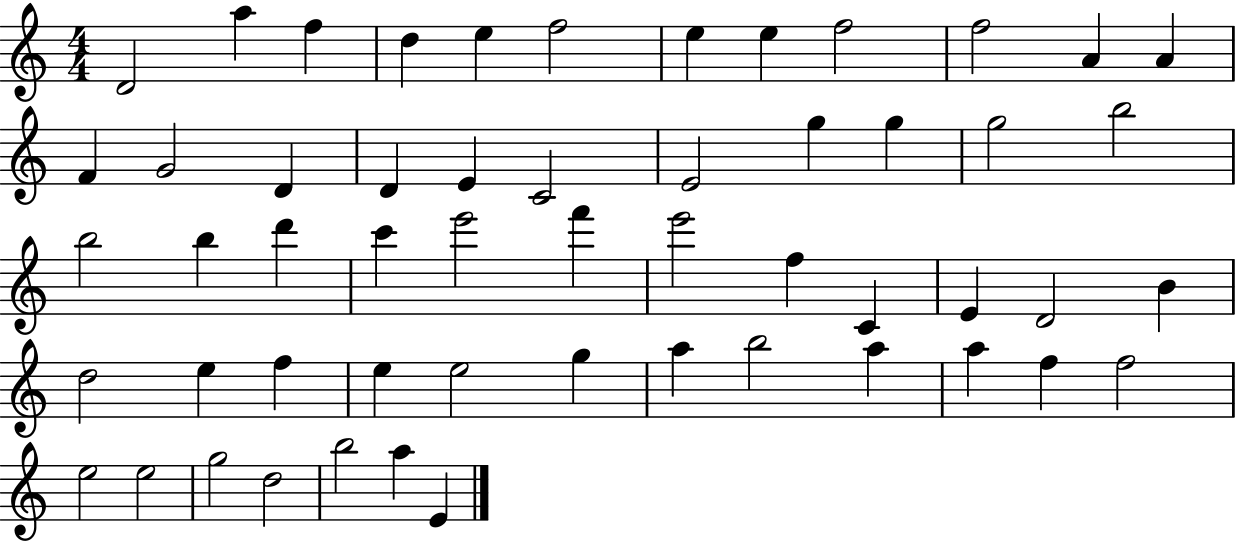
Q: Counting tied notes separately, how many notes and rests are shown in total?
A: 54